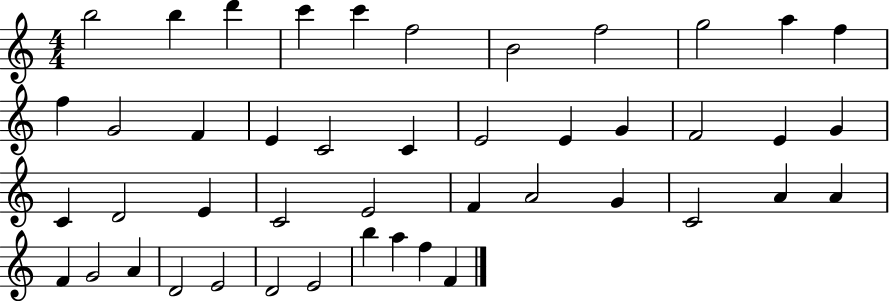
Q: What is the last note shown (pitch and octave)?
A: F4